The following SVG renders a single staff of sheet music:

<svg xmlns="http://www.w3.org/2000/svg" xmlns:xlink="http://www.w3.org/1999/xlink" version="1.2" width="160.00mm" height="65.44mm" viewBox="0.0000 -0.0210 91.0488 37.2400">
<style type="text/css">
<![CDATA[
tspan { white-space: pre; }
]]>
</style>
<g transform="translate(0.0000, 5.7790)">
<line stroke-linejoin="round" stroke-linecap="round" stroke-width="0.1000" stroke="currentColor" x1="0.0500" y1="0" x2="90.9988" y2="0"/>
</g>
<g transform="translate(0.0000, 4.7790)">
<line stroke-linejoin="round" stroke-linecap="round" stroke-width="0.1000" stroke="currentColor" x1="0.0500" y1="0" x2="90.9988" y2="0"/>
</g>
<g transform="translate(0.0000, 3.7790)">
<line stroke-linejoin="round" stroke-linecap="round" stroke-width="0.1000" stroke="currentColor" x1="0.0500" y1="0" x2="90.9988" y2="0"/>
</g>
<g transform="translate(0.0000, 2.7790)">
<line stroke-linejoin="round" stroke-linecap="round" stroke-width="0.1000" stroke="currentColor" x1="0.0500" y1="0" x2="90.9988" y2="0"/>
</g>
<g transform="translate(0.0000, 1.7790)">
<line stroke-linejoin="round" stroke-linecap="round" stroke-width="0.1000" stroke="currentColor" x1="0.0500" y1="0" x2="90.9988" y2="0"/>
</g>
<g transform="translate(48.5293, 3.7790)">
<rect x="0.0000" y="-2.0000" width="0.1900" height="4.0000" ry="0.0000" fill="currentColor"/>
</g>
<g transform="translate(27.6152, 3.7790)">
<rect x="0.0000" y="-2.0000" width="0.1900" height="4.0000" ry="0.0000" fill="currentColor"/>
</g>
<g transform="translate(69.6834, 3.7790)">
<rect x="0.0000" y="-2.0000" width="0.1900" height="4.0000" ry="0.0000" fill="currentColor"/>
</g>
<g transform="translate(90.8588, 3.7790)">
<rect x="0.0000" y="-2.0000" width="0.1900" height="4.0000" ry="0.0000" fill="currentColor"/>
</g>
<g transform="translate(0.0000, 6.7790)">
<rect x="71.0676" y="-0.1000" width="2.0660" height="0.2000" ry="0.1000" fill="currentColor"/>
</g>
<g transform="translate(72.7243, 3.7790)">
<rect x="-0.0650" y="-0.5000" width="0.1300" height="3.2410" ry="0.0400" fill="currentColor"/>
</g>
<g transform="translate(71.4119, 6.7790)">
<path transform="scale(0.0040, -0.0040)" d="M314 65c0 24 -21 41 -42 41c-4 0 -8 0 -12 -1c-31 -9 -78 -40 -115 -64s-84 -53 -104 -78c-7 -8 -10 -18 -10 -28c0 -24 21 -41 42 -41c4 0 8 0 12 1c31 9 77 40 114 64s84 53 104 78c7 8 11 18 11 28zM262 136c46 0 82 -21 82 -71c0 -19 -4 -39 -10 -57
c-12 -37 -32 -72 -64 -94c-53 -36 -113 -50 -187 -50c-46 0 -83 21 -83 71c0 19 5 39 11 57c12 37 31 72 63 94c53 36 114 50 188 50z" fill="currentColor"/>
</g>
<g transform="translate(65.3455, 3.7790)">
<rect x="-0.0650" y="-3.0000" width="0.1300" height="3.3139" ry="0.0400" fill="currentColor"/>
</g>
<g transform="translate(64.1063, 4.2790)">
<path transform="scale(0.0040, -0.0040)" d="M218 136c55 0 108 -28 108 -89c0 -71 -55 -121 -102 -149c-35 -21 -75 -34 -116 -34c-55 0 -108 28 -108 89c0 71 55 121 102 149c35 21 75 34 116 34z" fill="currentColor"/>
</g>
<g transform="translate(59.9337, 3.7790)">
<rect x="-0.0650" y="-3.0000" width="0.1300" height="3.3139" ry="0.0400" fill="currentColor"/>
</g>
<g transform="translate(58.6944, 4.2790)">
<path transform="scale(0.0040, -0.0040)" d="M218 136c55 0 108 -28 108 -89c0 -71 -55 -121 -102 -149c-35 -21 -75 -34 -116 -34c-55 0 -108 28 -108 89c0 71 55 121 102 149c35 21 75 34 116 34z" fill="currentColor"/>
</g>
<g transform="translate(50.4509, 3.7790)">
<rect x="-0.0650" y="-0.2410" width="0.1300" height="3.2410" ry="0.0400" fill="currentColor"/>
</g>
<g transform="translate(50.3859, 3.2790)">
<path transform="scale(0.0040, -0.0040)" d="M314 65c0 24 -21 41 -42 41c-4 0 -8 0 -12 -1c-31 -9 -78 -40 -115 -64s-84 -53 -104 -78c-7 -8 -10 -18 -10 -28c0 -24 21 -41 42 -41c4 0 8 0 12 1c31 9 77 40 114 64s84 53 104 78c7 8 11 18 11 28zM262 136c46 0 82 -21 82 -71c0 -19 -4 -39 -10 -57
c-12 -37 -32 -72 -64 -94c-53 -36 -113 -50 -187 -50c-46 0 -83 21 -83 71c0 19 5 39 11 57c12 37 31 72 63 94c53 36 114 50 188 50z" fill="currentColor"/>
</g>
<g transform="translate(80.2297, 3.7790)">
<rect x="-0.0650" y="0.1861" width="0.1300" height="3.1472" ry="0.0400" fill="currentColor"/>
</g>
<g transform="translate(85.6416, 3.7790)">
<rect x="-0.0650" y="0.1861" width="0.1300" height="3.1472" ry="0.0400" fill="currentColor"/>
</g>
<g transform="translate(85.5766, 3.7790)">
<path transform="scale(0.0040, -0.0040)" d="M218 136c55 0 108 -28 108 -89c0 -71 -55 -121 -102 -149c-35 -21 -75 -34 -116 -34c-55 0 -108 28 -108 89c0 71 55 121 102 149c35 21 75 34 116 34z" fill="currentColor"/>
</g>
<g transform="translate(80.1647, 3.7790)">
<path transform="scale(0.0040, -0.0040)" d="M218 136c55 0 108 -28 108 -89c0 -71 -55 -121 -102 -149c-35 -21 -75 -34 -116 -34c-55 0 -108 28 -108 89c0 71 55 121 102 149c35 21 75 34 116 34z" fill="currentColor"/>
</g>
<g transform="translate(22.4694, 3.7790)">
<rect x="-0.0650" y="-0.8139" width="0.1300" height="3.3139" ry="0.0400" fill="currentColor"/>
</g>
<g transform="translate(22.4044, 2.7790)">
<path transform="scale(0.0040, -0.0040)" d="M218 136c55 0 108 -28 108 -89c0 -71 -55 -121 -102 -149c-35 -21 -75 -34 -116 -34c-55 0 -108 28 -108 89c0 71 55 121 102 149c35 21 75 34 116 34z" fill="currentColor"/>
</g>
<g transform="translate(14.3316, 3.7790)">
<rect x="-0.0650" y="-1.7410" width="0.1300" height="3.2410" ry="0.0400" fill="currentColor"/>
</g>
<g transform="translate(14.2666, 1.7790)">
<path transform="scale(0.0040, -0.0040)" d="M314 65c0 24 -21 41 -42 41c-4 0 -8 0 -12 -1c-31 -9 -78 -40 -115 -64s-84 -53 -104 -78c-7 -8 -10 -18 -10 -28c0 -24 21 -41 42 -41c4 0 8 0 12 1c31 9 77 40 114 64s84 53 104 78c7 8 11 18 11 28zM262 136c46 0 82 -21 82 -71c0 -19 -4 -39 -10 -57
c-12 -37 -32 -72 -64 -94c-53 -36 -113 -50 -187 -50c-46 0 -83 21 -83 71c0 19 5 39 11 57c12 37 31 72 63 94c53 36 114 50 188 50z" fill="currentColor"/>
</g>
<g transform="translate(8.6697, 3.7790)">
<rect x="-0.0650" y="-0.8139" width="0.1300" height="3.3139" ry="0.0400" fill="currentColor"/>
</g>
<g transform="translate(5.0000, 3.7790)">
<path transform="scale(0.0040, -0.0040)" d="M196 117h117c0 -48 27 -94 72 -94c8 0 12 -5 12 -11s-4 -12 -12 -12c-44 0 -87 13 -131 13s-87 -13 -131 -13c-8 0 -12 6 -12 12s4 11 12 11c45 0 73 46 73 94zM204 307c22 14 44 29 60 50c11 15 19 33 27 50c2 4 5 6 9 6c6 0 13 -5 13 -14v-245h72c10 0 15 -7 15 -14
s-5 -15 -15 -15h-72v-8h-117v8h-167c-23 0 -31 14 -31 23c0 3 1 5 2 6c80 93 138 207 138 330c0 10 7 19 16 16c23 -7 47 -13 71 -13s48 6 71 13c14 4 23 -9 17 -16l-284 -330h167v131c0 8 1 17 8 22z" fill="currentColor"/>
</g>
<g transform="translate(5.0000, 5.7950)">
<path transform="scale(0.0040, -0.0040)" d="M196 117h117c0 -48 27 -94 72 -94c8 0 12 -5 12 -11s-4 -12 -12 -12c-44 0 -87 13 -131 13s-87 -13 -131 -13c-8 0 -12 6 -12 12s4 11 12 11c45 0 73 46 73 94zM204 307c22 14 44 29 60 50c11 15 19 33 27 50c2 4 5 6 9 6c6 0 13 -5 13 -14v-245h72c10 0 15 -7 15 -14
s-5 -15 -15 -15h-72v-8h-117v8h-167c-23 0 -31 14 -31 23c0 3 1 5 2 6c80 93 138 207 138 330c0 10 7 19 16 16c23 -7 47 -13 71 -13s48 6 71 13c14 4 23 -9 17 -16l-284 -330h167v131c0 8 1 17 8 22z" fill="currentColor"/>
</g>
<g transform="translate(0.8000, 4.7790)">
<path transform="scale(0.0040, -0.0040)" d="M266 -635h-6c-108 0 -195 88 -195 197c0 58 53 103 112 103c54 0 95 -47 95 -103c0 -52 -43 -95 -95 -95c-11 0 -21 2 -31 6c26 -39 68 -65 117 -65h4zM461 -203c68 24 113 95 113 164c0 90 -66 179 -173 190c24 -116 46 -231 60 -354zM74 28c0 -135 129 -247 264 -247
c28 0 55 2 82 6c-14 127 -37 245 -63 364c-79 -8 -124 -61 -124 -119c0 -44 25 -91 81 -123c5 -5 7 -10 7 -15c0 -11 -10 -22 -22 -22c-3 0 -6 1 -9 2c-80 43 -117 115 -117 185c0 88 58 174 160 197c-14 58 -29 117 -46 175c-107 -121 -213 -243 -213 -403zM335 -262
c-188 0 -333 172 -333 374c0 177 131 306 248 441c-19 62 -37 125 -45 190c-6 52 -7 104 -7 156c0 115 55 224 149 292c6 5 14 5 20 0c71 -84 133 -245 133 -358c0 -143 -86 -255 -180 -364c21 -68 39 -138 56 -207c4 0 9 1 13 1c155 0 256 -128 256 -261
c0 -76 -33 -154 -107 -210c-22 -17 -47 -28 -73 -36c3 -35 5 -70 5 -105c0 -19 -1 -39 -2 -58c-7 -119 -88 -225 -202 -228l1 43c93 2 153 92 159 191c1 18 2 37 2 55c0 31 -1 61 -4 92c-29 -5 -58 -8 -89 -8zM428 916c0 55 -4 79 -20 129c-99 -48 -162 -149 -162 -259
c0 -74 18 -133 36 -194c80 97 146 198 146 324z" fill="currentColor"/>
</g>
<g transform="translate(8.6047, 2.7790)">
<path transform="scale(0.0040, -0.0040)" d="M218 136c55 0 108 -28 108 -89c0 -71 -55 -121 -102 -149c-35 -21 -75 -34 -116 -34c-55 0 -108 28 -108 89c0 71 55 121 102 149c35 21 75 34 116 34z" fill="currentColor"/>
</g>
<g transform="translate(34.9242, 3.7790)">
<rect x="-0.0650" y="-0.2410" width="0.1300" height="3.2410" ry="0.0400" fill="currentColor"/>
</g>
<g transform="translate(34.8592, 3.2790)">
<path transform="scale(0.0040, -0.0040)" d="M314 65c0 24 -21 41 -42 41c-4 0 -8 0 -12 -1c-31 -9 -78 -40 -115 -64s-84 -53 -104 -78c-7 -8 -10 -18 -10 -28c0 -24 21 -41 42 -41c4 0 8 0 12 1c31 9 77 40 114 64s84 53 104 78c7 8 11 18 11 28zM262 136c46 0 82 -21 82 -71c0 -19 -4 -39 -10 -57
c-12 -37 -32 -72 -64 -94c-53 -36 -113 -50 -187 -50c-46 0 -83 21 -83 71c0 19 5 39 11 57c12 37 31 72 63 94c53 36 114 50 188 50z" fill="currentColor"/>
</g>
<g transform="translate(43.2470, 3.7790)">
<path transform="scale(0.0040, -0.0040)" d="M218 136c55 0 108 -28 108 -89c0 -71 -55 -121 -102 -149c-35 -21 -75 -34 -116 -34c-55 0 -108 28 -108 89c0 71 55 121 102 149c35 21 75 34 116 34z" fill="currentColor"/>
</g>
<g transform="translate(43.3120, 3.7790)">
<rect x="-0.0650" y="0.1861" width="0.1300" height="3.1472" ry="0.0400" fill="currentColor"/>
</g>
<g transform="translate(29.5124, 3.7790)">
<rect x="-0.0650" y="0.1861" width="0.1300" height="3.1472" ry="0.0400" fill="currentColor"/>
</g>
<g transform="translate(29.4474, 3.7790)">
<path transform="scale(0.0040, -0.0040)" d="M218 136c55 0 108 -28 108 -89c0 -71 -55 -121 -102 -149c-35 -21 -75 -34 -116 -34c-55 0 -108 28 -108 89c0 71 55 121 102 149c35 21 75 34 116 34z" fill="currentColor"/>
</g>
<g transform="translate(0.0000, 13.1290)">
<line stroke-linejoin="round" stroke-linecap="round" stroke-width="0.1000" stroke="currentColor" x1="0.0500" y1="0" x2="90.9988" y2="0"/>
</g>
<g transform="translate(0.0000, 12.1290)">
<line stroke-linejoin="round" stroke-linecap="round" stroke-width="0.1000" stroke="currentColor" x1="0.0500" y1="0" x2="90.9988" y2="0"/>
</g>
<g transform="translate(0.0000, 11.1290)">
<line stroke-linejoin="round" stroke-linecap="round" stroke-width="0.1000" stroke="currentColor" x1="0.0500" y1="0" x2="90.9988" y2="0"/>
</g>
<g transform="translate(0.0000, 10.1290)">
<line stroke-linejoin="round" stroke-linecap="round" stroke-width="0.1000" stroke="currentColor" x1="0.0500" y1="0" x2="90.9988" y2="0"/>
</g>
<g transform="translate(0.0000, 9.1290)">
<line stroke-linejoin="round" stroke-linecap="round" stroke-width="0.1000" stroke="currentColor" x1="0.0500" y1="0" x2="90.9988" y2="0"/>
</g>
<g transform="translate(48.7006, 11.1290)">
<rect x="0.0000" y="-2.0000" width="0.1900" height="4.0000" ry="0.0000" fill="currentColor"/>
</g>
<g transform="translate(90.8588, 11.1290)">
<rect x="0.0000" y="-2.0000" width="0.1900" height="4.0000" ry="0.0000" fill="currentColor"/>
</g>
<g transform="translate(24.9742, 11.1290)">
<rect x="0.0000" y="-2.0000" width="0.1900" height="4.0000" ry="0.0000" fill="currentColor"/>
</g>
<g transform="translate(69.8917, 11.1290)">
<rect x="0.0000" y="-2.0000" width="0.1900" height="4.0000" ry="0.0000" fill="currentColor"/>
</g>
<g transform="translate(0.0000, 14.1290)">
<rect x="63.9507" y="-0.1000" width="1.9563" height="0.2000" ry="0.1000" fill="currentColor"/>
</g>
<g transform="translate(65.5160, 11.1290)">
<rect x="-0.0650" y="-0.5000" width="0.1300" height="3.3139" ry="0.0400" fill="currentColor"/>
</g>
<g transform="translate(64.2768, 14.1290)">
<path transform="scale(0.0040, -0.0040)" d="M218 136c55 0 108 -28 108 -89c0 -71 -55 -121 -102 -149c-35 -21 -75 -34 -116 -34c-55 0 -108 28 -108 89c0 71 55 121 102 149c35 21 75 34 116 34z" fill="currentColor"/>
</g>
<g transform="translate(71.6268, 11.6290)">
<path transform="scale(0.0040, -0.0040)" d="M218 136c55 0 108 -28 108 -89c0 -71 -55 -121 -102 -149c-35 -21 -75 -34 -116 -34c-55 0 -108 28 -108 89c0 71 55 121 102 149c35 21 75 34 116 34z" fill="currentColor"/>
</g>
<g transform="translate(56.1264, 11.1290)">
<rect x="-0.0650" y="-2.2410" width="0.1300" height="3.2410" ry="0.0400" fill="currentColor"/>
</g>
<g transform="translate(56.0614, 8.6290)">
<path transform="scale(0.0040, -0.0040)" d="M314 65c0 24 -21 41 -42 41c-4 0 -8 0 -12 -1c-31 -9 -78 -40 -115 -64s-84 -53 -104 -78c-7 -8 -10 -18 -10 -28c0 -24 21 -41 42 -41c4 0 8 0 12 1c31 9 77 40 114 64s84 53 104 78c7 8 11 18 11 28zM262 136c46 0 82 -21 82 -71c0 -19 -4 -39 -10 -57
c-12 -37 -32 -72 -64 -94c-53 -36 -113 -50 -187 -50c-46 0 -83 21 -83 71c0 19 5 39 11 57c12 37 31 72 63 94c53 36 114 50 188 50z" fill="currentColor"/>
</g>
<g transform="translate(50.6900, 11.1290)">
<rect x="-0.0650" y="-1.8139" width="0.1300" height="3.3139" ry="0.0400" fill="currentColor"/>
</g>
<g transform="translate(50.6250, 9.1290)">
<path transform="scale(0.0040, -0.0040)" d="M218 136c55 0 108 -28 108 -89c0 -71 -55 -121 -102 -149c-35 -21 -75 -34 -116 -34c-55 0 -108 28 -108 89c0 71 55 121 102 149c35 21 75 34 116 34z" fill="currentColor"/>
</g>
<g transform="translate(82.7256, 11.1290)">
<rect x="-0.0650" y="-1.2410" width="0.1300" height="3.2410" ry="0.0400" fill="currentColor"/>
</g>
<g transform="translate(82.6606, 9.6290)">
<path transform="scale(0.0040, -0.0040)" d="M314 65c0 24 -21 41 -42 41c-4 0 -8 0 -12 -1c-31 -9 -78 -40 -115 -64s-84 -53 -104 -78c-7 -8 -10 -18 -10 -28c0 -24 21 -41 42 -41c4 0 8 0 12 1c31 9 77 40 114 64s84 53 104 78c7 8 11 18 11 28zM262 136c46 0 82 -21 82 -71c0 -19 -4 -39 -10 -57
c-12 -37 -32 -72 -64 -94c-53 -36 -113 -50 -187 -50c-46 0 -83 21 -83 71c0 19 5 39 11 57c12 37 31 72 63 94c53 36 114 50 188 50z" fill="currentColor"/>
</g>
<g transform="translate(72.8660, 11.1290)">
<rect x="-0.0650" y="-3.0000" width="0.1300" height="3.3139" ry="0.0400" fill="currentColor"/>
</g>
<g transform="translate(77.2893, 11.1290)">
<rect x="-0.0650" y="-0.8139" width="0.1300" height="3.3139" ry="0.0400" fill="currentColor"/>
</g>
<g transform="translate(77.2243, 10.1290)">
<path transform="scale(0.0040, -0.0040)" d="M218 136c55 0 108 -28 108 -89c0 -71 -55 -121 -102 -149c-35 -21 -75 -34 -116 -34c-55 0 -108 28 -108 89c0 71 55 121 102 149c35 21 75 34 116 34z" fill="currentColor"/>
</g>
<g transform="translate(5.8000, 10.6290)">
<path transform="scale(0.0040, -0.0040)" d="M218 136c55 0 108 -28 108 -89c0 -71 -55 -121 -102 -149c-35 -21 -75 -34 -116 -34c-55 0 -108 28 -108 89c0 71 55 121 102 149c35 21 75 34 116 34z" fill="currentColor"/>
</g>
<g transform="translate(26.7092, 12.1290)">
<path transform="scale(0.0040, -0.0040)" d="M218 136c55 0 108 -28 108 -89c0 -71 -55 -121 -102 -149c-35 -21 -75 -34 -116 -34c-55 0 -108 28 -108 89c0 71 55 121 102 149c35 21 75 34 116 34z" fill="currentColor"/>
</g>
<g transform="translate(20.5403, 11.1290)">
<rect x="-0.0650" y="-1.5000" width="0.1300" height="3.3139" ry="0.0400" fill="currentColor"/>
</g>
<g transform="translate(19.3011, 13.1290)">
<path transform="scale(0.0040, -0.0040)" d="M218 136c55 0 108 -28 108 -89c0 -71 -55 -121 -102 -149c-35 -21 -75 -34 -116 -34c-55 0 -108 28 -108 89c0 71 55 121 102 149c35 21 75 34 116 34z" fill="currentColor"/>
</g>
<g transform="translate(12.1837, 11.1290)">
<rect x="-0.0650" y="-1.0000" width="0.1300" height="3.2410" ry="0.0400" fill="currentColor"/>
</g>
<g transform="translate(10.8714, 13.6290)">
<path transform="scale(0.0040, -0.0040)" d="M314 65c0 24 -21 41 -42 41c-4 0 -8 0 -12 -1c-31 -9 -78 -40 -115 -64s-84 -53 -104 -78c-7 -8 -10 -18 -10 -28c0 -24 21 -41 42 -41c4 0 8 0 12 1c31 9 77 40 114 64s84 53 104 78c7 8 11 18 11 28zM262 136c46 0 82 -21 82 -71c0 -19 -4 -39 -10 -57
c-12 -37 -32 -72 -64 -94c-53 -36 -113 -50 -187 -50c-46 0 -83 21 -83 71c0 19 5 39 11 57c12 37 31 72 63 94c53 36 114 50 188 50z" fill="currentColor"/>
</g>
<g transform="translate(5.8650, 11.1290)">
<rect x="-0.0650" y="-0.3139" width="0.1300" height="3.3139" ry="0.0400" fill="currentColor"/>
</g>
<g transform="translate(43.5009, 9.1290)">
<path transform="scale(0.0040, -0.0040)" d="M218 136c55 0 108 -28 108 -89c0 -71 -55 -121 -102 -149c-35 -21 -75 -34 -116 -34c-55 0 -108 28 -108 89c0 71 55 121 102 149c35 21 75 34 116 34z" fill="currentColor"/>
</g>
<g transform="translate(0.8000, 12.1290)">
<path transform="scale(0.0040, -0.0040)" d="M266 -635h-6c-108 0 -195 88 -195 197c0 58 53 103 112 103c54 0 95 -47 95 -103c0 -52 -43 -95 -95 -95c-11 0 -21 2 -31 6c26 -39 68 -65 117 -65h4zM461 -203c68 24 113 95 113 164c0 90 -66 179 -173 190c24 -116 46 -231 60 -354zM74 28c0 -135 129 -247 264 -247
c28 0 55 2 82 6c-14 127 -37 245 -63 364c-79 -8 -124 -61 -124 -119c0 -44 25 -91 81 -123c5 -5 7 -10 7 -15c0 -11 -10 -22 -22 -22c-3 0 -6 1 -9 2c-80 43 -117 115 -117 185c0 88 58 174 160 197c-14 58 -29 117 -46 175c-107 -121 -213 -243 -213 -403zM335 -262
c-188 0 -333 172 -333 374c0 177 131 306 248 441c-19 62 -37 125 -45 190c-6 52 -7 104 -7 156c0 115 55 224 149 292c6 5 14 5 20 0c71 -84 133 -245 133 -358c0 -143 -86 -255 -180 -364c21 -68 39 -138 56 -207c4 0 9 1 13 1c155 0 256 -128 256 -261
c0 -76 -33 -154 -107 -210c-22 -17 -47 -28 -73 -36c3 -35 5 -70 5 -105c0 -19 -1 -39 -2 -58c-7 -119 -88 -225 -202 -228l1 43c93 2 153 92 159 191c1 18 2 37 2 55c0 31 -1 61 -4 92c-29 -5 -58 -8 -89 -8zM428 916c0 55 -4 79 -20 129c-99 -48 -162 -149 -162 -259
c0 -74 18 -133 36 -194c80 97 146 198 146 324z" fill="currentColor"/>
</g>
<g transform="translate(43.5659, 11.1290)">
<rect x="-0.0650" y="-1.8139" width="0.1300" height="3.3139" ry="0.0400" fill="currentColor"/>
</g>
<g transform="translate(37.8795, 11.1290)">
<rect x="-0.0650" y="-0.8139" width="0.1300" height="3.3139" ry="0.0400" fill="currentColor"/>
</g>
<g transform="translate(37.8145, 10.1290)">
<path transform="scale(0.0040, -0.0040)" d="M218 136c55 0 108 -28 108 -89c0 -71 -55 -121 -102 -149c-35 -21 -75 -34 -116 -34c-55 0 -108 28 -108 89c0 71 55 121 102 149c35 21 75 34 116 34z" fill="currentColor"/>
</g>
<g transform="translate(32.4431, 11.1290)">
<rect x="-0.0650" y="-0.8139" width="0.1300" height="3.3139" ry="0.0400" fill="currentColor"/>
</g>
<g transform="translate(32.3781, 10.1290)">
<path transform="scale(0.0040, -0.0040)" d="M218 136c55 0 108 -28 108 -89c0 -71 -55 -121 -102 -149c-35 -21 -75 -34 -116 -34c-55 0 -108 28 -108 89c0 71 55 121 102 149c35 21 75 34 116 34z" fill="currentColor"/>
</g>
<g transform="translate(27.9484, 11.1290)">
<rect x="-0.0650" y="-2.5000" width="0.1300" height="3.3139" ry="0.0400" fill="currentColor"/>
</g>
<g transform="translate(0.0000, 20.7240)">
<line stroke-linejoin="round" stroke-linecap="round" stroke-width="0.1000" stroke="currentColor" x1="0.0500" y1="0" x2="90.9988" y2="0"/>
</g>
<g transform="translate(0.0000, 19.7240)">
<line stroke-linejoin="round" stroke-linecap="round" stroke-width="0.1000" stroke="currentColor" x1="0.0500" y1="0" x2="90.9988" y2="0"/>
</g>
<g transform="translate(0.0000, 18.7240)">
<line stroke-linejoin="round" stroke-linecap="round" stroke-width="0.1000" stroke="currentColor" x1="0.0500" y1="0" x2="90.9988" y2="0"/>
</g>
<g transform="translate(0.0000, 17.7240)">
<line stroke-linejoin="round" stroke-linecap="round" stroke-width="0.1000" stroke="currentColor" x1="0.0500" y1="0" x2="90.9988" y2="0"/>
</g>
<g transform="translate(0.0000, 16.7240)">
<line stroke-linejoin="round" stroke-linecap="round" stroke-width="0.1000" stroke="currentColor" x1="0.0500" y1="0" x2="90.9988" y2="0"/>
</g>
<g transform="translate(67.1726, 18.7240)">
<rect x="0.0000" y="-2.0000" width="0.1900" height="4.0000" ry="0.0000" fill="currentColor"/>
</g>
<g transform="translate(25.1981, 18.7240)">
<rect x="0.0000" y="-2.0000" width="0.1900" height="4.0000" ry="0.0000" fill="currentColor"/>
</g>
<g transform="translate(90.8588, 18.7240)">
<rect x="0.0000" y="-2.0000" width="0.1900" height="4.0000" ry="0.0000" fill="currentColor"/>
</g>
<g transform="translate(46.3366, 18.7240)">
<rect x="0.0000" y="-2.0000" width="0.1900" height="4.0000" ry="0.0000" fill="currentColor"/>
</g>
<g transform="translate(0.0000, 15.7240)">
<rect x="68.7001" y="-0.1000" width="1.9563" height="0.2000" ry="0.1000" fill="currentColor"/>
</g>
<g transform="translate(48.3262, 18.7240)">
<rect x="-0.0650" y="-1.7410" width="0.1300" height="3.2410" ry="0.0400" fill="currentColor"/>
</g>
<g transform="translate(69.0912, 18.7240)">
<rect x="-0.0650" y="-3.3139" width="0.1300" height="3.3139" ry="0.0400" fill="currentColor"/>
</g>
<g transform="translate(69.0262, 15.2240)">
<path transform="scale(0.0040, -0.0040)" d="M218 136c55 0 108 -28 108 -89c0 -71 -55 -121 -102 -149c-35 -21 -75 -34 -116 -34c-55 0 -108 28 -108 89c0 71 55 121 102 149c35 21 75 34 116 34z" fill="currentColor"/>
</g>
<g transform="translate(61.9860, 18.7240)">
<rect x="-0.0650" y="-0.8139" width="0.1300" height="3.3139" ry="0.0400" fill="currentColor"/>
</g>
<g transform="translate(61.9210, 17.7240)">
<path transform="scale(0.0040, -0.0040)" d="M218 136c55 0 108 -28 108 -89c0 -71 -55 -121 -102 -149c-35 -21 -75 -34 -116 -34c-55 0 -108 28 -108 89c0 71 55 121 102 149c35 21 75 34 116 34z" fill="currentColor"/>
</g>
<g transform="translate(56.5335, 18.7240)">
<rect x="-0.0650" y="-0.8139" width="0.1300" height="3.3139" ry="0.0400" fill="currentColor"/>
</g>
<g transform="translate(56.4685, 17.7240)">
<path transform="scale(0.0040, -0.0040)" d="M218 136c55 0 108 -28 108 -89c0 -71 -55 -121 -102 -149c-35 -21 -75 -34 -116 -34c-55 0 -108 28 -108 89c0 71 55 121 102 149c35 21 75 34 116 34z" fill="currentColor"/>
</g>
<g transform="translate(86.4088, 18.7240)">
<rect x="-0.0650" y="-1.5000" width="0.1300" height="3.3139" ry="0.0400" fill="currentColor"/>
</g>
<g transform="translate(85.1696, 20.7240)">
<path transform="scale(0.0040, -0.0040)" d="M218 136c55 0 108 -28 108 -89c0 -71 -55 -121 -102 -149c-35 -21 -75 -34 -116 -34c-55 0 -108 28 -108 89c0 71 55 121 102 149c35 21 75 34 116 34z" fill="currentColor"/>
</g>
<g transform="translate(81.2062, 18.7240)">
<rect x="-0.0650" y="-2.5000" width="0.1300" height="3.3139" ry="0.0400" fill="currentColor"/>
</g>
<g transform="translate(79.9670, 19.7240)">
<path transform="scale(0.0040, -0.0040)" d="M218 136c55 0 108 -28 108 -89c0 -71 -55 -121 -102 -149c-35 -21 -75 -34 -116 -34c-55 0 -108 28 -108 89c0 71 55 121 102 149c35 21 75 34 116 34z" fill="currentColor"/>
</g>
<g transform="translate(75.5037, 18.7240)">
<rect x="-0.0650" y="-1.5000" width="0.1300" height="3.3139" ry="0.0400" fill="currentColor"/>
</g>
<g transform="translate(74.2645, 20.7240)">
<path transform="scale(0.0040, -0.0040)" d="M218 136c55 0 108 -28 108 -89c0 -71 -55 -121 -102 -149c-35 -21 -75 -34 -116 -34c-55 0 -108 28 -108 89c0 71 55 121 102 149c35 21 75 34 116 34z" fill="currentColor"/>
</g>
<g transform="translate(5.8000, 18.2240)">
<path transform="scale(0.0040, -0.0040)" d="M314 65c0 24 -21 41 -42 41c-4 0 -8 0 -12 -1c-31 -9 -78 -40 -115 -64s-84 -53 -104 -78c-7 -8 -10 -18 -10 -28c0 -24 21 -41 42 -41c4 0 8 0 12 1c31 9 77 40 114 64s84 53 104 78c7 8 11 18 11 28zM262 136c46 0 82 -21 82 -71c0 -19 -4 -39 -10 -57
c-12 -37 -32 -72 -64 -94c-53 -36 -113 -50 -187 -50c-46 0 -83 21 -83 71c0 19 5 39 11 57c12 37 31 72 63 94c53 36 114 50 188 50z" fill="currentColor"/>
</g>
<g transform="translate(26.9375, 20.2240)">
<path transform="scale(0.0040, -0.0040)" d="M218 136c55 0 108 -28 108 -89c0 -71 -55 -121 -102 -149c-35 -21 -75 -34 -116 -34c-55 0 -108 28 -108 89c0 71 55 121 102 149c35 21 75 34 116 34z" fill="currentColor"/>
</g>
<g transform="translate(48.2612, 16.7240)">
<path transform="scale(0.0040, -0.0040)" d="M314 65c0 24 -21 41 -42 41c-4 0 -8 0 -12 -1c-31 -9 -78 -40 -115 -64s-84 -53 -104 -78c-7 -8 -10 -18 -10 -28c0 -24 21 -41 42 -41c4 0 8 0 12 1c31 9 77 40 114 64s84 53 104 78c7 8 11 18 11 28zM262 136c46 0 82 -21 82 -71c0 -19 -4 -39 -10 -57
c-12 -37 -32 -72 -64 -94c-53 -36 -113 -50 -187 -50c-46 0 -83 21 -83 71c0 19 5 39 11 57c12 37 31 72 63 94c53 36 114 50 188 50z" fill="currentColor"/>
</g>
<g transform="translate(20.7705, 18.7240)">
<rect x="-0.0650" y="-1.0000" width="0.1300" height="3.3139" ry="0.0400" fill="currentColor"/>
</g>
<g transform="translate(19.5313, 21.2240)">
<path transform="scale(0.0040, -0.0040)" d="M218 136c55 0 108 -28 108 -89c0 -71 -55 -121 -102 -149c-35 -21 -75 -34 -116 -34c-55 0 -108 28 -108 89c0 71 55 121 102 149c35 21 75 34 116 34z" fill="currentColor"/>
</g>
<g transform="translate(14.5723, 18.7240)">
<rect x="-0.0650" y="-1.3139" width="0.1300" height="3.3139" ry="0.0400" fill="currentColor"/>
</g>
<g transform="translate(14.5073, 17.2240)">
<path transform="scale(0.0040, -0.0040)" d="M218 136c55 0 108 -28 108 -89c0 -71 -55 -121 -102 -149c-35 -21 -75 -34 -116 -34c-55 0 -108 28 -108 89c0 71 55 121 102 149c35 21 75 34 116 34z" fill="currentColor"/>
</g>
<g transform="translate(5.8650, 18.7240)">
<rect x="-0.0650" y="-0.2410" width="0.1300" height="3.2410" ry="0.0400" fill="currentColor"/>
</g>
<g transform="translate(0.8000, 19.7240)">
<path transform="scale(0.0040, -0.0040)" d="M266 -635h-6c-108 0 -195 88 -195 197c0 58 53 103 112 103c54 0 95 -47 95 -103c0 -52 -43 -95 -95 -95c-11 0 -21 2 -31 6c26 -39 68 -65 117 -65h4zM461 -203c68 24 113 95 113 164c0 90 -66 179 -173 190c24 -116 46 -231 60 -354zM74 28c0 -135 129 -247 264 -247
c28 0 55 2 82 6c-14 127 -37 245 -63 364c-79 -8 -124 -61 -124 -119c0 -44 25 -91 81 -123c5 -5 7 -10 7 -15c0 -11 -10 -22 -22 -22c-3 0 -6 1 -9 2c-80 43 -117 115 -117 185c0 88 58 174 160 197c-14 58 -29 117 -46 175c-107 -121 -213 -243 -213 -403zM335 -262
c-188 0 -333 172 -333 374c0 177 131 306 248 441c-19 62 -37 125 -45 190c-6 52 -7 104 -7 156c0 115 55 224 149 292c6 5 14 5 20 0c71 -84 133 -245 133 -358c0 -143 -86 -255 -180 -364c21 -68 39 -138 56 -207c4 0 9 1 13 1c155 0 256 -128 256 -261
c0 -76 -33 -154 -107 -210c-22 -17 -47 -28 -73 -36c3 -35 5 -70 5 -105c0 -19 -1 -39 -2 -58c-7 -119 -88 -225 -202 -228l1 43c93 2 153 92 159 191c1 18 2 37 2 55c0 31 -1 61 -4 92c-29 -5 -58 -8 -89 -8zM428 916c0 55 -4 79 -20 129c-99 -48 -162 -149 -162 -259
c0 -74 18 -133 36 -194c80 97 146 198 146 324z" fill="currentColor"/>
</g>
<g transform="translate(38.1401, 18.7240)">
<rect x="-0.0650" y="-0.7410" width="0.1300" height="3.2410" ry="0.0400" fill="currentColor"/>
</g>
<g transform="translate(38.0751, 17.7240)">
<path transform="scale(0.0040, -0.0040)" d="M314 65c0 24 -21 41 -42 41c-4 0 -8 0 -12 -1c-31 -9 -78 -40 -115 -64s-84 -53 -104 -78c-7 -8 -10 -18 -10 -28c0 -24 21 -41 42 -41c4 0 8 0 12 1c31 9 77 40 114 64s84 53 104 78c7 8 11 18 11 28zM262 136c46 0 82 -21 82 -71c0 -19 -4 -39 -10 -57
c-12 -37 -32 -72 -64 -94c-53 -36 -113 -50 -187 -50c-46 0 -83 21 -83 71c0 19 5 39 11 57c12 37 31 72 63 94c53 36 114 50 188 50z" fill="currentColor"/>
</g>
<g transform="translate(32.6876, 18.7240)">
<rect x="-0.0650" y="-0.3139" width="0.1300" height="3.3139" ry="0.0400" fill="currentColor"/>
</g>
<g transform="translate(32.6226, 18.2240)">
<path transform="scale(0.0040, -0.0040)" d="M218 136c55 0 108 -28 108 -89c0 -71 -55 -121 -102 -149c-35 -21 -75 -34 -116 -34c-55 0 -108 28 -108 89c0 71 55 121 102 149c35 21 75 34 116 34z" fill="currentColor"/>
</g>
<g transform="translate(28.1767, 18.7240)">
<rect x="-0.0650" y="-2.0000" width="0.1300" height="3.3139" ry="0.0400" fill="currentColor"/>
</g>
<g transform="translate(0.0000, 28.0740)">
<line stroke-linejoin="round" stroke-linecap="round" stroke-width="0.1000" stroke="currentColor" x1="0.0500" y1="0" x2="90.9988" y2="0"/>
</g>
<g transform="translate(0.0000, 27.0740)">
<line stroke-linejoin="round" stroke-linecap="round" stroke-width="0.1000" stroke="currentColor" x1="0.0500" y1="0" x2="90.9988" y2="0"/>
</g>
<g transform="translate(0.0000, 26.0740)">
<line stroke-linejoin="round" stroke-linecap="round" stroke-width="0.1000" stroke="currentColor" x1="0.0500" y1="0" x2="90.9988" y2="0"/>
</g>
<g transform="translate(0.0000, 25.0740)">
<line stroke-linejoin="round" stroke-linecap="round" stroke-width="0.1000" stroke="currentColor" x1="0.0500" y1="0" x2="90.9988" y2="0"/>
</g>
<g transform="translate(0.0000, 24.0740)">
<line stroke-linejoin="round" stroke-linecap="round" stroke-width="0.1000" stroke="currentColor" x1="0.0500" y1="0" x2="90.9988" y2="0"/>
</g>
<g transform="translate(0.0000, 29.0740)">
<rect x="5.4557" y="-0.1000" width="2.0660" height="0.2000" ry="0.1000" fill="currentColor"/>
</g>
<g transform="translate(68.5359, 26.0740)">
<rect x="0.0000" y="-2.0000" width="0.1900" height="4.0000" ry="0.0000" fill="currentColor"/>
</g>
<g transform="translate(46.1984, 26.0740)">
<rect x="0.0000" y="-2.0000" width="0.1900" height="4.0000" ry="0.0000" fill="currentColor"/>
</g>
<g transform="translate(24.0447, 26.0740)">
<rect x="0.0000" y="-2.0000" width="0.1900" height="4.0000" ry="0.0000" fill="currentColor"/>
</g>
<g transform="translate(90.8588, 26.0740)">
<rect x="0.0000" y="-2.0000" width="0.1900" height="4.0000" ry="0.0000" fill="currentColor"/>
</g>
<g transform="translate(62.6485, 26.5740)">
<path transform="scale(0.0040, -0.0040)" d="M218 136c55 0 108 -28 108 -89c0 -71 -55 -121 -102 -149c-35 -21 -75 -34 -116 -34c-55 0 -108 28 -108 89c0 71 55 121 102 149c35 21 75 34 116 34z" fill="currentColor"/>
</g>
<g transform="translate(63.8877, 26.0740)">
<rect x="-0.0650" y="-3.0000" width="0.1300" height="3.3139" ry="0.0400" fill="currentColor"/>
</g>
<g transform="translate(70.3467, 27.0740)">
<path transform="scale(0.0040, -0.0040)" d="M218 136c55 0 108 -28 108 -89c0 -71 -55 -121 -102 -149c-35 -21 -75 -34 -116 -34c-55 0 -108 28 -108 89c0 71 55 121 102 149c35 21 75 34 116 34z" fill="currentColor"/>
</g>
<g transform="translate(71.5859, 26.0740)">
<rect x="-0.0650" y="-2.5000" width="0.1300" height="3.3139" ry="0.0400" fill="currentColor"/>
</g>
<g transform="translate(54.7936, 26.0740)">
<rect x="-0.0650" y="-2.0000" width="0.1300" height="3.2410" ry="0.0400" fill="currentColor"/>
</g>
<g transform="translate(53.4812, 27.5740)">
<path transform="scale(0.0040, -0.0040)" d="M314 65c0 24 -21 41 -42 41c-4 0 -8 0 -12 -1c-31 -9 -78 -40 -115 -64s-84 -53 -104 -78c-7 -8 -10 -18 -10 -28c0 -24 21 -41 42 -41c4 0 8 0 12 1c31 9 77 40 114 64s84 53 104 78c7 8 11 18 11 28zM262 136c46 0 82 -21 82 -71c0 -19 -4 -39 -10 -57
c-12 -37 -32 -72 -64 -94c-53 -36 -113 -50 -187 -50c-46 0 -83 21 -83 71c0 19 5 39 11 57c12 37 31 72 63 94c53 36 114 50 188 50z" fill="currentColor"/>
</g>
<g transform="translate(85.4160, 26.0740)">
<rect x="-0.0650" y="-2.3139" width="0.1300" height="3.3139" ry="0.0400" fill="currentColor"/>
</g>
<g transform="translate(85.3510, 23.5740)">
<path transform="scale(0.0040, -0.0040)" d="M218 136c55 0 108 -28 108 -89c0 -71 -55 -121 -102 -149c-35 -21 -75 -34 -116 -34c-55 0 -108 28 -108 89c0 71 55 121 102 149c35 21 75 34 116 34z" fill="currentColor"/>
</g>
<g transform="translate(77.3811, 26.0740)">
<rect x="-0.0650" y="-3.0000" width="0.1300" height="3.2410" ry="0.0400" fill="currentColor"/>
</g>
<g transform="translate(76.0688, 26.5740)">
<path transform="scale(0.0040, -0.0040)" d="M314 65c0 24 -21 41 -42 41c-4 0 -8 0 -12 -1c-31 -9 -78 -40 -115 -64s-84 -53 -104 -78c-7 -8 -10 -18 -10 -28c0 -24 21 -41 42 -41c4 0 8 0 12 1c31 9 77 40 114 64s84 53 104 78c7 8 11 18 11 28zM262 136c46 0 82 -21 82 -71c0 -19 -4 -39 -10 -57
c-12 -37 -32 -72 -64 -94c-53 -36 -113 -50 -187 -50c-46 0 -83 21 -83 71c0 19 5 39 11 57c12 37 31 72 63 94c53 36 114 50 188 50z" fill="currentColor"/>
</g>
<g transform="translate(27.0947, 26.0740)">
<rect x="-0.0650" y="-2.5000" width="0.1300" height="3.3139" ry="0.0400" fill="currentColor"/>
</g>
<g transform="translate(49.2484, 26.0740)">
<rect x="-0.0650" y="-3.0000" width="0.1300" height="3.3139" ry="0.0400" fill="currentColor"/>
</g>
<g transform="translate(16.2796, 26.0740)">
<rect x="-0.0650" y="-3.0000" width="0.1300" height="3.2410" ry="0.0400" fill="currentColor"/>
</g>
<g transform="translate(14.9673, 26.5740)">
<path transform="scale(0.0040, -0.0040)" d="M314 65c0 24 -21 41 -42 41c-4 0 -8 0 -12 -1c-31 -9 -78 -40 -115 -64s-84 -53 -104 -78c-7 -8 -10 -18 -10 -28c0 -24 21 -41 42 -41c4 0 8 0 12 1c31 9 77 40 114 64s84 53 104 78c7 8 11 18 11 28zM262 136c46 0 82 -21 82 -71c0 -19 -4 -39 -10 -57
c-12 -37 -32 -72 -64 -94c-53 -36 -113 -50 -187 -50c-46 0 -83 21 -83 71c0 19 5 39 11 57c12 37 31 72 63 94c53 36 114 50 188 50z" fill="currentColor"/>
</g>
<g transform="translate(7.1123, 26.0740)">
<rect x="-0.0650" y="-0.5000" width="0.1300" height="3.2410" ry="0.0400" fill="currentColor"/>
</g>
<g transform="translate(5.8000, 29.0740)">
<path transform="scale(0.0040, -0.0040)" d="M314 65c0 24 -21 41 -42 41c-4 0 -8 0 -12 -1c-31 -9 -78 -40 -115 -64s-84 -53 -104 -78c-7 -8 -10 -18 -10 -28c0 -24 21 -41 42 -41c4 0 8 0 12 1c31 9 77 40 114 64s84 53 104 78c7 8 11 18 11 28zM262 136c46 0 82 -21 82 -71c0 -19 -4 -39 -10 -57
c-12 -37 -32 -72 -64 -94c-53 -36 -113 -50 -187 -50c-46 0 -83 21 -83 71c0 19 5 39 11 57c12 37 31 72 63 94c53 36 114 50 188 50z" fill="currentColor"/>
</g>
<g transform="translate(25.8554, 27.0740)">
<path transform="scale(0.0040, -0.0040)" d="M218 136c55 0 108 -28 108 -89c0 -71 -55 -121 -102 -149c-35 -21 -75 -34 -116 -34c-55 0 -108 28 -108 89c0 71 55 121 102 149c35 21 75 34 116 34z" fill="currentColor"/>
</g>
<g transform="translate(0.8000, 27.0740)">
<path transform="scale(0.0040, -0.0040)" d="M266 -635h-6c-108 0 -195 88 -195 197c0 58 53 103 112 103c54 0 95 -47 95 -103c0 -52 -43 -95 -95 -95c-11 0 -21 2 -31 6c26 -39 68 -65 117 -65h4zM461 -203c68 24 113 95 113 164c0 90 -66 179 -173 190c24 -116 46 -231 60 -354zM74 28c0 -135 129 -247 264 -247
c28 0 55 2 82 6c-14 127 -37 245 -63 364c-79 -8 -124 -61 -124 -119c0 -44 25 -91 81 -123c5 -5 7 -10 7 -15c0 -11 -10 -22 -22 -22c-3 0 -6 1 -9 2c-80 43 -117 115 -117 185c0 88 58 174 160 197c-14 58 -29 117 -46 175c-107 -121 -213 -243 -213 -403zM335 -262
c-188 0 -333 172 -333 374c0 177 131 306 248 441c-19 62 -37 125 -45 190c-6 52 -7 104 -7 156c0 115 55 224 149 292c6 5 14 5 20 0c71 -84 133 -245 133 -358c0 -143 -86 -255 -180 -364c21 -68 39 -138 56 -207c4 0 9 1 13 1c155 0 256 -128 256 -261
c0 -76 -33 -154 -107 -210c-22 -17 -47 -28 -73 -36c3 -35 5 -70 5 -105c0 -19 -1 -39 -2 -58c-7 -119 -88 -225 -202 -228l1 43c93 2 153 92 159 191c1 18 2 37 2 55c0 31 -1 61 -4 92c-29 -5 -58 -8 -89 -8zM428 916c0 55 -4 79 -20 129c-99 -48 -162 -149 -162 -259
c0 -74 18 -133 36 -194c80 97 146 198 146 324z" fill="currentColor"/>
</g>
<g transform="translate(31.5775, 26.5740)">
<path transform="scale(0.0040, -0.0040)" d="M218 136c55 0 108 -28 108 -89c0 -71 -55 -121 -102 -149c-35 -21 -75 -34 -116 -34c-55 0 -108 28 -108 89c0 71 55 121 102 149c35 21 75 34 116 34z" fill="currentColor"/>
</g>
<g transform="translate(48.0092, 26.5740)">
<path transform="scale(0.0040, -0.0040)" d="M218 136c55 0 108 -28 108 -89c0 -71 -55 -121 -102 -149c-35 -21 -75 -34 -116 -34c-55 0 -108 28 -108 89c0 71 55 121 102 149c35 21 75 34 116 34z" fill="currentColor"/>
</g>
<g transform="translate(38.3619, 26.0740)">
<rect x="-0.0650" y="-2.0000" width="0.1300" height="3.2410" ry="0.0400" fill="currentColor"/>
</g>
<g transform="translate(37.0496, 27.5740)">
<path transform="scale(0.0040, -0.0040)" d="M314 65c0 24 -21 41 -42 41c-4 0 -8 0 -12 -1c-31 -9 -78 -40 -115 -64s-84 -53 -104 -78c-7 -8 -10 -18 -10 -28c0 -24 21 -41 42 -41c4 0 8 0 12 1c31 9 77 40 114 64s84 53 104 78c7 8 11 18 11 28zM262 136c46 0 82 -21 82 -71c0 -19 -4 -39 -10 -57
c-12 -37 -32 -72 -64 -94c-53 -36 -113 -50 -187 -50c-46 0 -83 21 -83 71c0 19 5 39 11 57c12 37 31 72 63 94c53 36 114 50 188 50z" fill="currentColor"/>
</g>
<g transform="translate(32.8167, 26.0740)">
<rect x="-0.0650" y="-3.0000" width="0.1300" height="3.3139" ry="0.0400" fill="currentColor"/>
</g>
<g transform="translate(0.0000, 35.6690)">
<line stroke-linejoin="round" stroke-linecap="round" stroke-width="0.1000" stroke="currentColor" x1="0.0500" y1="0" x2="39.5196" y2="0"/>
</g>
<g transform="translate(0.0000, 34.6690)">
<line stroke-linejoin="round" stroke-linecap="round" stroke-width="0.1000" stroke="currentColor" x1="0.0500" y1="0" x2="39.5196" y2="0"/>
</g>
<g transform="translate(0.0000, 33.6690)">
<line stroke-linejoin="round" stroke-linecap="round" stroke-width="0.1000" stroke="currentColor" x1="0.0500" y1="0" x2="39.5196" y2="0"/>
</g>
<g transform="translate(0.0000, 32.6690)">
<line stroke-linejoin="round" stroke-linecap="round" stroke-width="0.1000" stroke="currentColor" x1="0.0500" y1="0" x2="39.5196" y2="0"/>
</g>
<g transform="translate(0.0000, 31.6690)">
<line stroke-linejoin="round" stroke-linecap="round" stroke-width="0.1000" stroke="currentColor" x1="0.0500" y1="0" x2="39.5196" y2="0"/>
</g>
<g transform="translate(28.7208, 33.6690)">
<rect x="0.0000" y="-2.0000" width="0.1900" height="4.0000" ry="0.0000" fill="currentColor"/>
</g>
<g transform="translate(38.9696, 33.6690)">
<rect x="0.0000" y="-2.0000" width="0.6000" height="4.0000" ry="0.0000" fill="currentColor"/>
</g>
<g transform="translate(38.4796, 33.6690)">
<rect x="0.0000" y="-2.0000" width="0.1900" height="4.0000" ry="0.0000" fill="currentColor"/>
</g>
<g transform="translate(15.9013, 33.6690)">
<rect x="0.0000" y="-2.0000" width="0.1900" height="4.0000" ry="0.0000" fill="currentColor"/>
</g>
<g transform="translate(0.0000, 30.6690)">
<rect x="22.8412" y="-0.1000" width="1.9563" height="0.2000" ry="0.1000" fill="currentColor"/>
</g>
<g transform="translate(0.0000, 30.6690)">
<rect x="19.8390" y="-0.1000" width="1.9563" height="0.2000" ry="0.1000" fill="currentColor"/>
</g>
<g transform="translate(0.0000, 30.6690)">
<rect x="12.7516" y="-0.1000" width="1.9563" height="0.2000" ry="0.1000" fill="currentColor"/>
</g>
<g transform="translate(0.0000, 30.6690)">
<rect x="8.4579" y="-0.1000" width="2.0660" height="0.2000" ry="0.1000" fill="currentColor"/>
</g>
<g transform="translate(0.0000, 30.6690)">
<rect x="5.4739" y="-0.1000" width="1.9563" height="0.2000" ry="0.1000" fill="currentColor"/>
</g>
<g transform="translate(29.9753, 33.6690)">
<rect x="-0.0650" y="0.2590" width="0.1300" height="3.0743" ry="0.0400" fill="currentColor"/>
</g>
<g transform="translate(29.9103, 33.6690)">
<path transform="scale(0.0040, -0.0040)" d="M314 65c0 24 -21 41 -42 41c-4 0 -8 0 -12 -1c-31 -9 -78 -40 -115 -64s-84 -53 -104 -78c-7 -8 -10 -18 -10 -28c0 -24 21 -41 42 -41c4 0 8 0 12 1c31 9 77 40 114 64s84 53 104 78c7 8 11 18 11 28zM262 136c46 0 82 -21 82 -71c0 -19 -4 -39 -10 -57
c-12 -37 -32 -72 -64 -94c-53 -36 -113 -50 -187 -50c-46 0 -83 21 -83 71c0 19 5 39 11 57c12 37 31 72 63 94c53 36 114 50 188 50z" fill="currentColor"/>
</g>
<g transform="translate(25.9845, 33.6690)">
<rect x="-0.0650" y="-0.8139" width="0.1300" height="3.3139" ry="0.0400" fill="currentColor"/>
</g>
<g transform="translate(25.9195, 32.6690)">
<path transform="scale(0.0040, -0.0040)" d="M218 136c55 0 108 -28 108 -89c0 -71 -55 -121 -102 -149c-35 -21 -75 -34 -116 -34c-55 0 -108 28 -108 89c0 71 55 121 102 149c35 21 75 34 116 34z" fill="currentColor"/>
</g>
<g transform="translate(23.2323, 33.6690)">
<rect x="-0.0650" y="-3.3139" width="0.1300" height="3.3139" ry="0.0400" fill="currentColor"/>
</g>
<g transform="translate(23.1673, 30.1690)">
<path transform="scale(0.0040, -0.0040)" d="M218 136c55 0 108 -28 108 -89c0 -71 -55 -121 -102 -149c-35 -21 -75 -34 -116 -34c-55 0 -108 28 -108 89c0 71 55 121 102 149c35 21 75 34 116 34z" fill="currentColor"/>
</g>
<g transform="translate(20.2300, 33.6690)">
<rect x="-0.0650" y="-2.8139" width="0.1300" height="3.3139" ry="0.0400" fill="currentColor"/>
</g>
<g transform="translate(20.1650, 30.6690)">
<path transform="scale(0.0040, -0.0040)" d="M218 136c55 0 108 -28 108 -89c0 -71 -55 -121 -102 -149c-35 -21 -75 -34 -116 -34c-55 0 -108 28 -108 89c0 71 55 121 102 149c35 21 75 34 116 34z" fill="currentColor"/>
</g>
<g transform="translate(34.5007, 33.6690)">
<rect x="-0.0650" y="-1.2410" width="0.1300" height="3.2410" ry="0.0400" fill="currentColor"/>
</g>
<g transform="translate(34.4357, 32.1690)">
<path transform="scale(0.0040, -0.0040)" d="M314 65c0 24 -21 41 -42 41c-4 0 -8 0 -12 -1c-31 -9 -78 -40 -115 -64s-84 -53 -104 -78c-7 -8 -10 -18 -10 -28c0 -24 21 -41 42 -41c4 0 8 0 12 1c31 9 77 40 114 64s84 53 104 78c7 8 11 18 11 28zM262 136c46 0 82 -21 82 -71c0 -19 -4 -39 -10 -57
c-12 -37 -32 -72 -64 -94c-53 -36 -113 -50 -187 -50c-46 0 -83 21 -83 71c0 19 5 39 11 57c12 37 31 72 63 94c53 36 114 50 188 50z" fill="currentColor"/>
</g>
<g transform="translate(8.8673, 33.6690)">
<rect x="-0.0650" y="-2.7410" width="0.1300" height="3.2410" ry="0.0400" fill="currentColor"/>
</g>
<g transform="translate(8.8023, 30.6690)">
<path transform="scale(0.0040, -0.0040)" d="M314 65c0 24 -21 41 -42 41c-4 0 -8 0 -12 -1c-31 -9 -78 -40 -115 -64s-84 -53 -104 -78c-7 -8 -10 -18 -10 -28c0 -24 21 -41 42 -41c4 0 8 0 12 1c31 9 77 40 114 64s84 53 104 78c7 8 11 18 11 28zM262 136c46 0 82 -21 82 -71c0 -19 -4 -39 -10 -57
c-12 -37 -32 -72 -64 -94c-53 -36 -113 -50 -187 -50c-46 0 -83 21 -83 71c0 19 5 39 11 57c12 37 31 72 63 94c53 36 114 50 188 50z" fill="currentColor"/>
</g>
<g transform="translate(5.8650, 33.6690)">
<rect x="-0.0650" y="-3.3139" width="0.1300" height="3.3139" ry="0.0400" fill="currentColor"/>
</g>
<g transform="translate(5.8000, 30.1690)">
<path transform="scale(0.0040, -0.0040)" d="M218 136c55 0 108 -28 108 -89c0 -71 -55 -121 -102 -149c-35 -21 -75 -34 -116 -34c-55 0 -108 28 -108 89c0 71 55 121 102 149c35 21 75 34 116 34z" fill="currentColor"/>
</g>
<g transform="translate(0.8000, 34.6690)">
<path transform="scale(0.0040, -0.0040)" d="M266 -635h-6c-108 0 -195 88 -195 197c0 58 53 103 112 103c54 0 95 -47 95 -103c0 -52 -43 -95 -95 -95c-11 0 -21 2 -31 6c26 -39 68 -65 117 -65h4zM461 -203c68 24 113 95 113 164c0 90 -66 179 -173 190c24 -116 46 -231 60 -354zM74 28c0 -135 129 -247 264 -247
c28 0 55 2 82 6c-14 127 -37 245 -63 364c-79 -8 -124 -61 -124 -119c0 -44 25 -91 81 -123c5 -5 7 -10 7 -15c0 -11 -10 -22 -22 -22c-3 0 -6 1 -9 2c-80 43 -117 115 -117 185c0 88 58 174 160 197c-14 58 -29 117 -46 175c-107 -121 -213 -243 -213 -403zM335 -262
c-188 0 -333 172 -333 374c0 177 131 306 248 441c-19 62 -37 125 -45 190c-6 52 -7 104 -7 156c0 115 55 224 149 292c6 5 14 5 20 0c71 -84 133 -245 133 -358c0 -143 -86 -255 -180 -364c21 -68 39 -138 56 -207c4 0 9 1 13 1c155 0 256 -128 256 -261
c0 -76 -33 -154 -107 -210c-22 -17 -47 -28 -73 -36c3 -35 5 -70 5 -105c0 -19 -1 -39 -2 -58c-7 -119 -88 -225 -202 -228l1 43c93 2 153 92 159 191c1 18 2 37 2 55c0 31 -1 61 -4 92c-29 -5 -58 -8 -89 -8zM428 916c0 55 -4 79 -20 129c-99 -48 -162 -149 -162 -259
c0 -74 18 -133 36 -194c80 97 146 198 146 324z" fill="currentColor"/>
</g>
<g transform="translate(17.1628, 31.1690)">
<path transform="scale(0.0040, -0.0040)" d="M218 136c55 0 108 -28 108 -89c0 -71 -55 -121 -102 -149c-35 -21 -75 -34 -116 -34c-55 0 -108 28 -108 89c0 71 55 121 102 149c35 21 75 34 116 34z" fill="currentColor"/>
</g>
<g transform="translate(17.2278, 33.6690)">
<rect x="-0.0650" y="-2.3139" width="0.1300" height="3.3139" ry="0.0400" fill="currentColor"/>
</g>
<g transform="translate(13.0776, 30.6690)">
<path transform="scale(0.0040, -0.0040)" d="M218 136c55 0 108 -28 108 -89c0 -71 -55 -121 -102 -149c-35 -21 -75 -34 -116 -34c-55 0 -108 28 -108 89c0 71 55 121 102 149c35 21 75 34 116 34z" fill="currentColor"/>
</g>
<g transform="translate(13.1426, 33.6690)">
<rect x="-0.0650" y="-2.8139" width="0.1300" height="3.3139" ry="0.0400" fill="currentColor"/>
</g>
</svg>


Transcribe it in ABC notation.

X:1
T:
M:4/4
L:1/8
K:C
d2 f4 d2 | B2 c4 B2 | c4 A2 A2 | C4 B2 B2 |
c2 D4 E2 | G2 d2 d2 f2 | f2 g4 C2 | A2 d2 e4 |
c4 e2 D2 | F2 c2 d4 | f4 d2 d2 | b2 E2 G2 E2 |
C4 A4 | G2 A2 F4 | A2 F4 A2 | G2 A4 g2 |
b2 a4 a2 | g2 a2 b2 d2 | B4 e4 |]